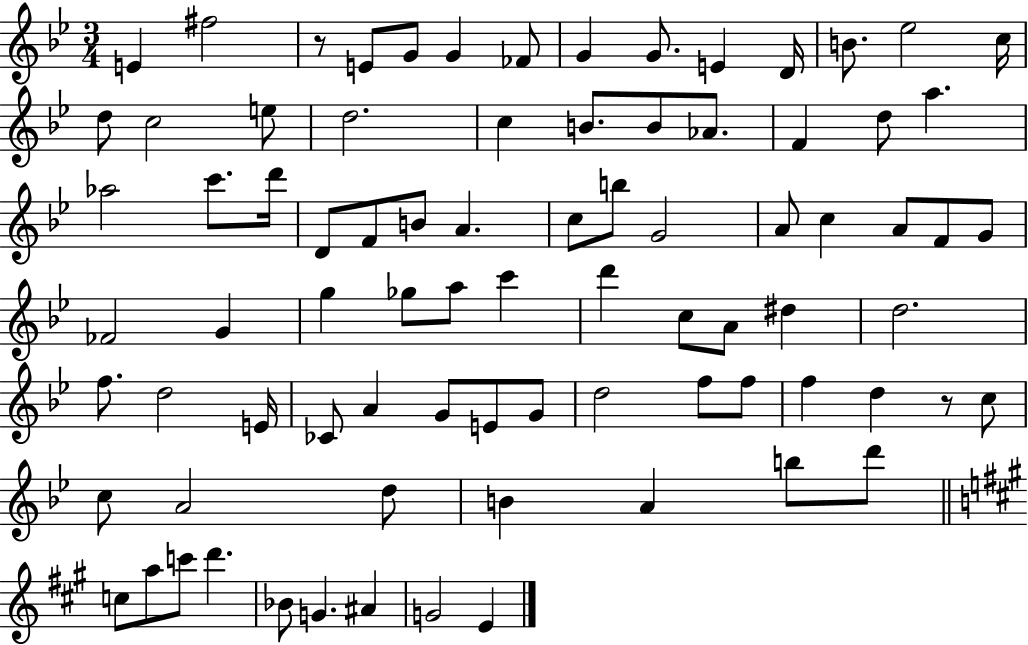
X:1
T:
M:3/4
L:1/8
K:Bb
=E2 ^f4 | z =E G G2 _F | G2 G3/2 =E2 D/2 | =B3/2 e4 c/2 |
d c4 =e | d6 | c2 =B3/2 =B _A3/2 | F2 d a3 |
_a4 c'3/2 d'/2 | D F =B A3 | c =b G4 | A c2 A F G |
_F4 G2 | g2 _g a c'2 | d'2 c A ^d2 | d6 |
f3/2 d4 =E/2 | _C A2 G =E G | d4 f f | f2 d2 z c |
c A4 d | =B2 A2 =b d' ||
K:A
=c a =c' d'3 | _B =G3 ^A2 | =G4 E2 |]